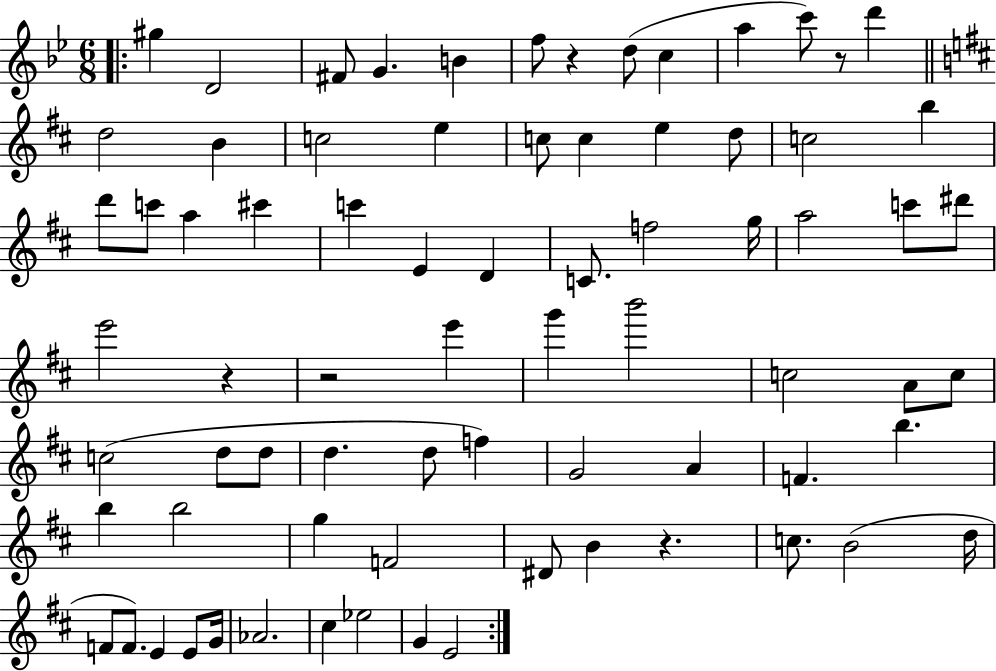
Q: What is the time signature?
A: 6/8